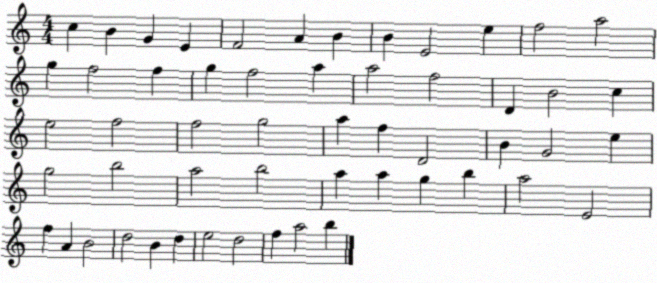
X:1
T:
M:4/4
L:1/8
K:C
c2 B2 G2 E2 | F4 A2 B2 | B2 E4 e2 | f4 a4 |
g2 f4 f2 | g2 f4 a2 | a4 f4 | D2 B4 c2 |
e4 f4 | f4 g4 | a2 f2 D4 | B2 G4 e2 |
g4 b4 | a4 b4 | a2 a2 g2 b2 | a4 E4 |
f2 A2 B4 | d4 B2 d2 | e4 d4 | f2 a4 b2 |]